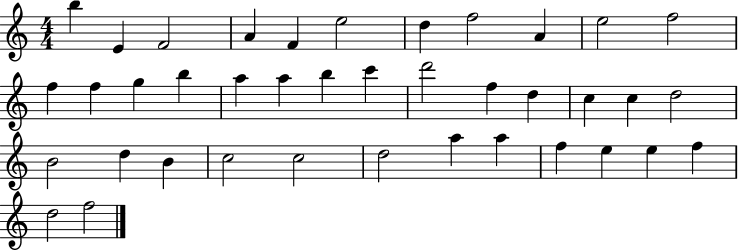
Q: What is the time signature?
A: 4/4